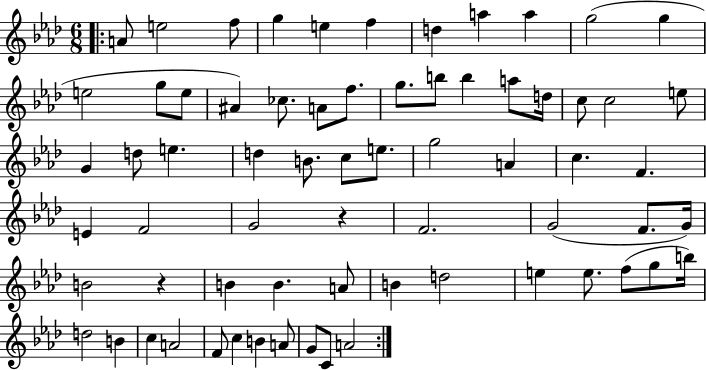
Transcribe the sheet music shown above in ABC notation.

X:1
T:
M:6/8
L:1/8
K:Ab
|: =A =e4 f | g2 =e2 f2 | =d2 =a2 =a2 | (g4 g2 |
=e4 g =e | ^A2) _c3/2 =A f3/2 | g3/2 =b =b2 =a =d/2 | c c4 =e |
G2 =d =e3 | =d2 =B3/2 c =e3/2 | g4 =A2 | c3 F3 |
=E2 F4 | G4 z2 | F6 | (G4 F3/2 G/2) |
=B4 z2 | =B2 =B3 =A | =B2 =d4 | =e2 =e3/2 (f g =b/2) |
=d4 =B2 | c2 =A4 | F c2 =B2 =A | G C =A4 :|